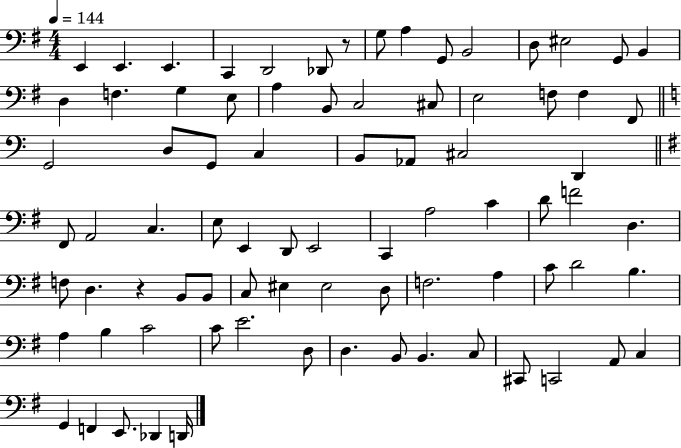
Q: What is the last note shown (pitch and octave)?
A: D2